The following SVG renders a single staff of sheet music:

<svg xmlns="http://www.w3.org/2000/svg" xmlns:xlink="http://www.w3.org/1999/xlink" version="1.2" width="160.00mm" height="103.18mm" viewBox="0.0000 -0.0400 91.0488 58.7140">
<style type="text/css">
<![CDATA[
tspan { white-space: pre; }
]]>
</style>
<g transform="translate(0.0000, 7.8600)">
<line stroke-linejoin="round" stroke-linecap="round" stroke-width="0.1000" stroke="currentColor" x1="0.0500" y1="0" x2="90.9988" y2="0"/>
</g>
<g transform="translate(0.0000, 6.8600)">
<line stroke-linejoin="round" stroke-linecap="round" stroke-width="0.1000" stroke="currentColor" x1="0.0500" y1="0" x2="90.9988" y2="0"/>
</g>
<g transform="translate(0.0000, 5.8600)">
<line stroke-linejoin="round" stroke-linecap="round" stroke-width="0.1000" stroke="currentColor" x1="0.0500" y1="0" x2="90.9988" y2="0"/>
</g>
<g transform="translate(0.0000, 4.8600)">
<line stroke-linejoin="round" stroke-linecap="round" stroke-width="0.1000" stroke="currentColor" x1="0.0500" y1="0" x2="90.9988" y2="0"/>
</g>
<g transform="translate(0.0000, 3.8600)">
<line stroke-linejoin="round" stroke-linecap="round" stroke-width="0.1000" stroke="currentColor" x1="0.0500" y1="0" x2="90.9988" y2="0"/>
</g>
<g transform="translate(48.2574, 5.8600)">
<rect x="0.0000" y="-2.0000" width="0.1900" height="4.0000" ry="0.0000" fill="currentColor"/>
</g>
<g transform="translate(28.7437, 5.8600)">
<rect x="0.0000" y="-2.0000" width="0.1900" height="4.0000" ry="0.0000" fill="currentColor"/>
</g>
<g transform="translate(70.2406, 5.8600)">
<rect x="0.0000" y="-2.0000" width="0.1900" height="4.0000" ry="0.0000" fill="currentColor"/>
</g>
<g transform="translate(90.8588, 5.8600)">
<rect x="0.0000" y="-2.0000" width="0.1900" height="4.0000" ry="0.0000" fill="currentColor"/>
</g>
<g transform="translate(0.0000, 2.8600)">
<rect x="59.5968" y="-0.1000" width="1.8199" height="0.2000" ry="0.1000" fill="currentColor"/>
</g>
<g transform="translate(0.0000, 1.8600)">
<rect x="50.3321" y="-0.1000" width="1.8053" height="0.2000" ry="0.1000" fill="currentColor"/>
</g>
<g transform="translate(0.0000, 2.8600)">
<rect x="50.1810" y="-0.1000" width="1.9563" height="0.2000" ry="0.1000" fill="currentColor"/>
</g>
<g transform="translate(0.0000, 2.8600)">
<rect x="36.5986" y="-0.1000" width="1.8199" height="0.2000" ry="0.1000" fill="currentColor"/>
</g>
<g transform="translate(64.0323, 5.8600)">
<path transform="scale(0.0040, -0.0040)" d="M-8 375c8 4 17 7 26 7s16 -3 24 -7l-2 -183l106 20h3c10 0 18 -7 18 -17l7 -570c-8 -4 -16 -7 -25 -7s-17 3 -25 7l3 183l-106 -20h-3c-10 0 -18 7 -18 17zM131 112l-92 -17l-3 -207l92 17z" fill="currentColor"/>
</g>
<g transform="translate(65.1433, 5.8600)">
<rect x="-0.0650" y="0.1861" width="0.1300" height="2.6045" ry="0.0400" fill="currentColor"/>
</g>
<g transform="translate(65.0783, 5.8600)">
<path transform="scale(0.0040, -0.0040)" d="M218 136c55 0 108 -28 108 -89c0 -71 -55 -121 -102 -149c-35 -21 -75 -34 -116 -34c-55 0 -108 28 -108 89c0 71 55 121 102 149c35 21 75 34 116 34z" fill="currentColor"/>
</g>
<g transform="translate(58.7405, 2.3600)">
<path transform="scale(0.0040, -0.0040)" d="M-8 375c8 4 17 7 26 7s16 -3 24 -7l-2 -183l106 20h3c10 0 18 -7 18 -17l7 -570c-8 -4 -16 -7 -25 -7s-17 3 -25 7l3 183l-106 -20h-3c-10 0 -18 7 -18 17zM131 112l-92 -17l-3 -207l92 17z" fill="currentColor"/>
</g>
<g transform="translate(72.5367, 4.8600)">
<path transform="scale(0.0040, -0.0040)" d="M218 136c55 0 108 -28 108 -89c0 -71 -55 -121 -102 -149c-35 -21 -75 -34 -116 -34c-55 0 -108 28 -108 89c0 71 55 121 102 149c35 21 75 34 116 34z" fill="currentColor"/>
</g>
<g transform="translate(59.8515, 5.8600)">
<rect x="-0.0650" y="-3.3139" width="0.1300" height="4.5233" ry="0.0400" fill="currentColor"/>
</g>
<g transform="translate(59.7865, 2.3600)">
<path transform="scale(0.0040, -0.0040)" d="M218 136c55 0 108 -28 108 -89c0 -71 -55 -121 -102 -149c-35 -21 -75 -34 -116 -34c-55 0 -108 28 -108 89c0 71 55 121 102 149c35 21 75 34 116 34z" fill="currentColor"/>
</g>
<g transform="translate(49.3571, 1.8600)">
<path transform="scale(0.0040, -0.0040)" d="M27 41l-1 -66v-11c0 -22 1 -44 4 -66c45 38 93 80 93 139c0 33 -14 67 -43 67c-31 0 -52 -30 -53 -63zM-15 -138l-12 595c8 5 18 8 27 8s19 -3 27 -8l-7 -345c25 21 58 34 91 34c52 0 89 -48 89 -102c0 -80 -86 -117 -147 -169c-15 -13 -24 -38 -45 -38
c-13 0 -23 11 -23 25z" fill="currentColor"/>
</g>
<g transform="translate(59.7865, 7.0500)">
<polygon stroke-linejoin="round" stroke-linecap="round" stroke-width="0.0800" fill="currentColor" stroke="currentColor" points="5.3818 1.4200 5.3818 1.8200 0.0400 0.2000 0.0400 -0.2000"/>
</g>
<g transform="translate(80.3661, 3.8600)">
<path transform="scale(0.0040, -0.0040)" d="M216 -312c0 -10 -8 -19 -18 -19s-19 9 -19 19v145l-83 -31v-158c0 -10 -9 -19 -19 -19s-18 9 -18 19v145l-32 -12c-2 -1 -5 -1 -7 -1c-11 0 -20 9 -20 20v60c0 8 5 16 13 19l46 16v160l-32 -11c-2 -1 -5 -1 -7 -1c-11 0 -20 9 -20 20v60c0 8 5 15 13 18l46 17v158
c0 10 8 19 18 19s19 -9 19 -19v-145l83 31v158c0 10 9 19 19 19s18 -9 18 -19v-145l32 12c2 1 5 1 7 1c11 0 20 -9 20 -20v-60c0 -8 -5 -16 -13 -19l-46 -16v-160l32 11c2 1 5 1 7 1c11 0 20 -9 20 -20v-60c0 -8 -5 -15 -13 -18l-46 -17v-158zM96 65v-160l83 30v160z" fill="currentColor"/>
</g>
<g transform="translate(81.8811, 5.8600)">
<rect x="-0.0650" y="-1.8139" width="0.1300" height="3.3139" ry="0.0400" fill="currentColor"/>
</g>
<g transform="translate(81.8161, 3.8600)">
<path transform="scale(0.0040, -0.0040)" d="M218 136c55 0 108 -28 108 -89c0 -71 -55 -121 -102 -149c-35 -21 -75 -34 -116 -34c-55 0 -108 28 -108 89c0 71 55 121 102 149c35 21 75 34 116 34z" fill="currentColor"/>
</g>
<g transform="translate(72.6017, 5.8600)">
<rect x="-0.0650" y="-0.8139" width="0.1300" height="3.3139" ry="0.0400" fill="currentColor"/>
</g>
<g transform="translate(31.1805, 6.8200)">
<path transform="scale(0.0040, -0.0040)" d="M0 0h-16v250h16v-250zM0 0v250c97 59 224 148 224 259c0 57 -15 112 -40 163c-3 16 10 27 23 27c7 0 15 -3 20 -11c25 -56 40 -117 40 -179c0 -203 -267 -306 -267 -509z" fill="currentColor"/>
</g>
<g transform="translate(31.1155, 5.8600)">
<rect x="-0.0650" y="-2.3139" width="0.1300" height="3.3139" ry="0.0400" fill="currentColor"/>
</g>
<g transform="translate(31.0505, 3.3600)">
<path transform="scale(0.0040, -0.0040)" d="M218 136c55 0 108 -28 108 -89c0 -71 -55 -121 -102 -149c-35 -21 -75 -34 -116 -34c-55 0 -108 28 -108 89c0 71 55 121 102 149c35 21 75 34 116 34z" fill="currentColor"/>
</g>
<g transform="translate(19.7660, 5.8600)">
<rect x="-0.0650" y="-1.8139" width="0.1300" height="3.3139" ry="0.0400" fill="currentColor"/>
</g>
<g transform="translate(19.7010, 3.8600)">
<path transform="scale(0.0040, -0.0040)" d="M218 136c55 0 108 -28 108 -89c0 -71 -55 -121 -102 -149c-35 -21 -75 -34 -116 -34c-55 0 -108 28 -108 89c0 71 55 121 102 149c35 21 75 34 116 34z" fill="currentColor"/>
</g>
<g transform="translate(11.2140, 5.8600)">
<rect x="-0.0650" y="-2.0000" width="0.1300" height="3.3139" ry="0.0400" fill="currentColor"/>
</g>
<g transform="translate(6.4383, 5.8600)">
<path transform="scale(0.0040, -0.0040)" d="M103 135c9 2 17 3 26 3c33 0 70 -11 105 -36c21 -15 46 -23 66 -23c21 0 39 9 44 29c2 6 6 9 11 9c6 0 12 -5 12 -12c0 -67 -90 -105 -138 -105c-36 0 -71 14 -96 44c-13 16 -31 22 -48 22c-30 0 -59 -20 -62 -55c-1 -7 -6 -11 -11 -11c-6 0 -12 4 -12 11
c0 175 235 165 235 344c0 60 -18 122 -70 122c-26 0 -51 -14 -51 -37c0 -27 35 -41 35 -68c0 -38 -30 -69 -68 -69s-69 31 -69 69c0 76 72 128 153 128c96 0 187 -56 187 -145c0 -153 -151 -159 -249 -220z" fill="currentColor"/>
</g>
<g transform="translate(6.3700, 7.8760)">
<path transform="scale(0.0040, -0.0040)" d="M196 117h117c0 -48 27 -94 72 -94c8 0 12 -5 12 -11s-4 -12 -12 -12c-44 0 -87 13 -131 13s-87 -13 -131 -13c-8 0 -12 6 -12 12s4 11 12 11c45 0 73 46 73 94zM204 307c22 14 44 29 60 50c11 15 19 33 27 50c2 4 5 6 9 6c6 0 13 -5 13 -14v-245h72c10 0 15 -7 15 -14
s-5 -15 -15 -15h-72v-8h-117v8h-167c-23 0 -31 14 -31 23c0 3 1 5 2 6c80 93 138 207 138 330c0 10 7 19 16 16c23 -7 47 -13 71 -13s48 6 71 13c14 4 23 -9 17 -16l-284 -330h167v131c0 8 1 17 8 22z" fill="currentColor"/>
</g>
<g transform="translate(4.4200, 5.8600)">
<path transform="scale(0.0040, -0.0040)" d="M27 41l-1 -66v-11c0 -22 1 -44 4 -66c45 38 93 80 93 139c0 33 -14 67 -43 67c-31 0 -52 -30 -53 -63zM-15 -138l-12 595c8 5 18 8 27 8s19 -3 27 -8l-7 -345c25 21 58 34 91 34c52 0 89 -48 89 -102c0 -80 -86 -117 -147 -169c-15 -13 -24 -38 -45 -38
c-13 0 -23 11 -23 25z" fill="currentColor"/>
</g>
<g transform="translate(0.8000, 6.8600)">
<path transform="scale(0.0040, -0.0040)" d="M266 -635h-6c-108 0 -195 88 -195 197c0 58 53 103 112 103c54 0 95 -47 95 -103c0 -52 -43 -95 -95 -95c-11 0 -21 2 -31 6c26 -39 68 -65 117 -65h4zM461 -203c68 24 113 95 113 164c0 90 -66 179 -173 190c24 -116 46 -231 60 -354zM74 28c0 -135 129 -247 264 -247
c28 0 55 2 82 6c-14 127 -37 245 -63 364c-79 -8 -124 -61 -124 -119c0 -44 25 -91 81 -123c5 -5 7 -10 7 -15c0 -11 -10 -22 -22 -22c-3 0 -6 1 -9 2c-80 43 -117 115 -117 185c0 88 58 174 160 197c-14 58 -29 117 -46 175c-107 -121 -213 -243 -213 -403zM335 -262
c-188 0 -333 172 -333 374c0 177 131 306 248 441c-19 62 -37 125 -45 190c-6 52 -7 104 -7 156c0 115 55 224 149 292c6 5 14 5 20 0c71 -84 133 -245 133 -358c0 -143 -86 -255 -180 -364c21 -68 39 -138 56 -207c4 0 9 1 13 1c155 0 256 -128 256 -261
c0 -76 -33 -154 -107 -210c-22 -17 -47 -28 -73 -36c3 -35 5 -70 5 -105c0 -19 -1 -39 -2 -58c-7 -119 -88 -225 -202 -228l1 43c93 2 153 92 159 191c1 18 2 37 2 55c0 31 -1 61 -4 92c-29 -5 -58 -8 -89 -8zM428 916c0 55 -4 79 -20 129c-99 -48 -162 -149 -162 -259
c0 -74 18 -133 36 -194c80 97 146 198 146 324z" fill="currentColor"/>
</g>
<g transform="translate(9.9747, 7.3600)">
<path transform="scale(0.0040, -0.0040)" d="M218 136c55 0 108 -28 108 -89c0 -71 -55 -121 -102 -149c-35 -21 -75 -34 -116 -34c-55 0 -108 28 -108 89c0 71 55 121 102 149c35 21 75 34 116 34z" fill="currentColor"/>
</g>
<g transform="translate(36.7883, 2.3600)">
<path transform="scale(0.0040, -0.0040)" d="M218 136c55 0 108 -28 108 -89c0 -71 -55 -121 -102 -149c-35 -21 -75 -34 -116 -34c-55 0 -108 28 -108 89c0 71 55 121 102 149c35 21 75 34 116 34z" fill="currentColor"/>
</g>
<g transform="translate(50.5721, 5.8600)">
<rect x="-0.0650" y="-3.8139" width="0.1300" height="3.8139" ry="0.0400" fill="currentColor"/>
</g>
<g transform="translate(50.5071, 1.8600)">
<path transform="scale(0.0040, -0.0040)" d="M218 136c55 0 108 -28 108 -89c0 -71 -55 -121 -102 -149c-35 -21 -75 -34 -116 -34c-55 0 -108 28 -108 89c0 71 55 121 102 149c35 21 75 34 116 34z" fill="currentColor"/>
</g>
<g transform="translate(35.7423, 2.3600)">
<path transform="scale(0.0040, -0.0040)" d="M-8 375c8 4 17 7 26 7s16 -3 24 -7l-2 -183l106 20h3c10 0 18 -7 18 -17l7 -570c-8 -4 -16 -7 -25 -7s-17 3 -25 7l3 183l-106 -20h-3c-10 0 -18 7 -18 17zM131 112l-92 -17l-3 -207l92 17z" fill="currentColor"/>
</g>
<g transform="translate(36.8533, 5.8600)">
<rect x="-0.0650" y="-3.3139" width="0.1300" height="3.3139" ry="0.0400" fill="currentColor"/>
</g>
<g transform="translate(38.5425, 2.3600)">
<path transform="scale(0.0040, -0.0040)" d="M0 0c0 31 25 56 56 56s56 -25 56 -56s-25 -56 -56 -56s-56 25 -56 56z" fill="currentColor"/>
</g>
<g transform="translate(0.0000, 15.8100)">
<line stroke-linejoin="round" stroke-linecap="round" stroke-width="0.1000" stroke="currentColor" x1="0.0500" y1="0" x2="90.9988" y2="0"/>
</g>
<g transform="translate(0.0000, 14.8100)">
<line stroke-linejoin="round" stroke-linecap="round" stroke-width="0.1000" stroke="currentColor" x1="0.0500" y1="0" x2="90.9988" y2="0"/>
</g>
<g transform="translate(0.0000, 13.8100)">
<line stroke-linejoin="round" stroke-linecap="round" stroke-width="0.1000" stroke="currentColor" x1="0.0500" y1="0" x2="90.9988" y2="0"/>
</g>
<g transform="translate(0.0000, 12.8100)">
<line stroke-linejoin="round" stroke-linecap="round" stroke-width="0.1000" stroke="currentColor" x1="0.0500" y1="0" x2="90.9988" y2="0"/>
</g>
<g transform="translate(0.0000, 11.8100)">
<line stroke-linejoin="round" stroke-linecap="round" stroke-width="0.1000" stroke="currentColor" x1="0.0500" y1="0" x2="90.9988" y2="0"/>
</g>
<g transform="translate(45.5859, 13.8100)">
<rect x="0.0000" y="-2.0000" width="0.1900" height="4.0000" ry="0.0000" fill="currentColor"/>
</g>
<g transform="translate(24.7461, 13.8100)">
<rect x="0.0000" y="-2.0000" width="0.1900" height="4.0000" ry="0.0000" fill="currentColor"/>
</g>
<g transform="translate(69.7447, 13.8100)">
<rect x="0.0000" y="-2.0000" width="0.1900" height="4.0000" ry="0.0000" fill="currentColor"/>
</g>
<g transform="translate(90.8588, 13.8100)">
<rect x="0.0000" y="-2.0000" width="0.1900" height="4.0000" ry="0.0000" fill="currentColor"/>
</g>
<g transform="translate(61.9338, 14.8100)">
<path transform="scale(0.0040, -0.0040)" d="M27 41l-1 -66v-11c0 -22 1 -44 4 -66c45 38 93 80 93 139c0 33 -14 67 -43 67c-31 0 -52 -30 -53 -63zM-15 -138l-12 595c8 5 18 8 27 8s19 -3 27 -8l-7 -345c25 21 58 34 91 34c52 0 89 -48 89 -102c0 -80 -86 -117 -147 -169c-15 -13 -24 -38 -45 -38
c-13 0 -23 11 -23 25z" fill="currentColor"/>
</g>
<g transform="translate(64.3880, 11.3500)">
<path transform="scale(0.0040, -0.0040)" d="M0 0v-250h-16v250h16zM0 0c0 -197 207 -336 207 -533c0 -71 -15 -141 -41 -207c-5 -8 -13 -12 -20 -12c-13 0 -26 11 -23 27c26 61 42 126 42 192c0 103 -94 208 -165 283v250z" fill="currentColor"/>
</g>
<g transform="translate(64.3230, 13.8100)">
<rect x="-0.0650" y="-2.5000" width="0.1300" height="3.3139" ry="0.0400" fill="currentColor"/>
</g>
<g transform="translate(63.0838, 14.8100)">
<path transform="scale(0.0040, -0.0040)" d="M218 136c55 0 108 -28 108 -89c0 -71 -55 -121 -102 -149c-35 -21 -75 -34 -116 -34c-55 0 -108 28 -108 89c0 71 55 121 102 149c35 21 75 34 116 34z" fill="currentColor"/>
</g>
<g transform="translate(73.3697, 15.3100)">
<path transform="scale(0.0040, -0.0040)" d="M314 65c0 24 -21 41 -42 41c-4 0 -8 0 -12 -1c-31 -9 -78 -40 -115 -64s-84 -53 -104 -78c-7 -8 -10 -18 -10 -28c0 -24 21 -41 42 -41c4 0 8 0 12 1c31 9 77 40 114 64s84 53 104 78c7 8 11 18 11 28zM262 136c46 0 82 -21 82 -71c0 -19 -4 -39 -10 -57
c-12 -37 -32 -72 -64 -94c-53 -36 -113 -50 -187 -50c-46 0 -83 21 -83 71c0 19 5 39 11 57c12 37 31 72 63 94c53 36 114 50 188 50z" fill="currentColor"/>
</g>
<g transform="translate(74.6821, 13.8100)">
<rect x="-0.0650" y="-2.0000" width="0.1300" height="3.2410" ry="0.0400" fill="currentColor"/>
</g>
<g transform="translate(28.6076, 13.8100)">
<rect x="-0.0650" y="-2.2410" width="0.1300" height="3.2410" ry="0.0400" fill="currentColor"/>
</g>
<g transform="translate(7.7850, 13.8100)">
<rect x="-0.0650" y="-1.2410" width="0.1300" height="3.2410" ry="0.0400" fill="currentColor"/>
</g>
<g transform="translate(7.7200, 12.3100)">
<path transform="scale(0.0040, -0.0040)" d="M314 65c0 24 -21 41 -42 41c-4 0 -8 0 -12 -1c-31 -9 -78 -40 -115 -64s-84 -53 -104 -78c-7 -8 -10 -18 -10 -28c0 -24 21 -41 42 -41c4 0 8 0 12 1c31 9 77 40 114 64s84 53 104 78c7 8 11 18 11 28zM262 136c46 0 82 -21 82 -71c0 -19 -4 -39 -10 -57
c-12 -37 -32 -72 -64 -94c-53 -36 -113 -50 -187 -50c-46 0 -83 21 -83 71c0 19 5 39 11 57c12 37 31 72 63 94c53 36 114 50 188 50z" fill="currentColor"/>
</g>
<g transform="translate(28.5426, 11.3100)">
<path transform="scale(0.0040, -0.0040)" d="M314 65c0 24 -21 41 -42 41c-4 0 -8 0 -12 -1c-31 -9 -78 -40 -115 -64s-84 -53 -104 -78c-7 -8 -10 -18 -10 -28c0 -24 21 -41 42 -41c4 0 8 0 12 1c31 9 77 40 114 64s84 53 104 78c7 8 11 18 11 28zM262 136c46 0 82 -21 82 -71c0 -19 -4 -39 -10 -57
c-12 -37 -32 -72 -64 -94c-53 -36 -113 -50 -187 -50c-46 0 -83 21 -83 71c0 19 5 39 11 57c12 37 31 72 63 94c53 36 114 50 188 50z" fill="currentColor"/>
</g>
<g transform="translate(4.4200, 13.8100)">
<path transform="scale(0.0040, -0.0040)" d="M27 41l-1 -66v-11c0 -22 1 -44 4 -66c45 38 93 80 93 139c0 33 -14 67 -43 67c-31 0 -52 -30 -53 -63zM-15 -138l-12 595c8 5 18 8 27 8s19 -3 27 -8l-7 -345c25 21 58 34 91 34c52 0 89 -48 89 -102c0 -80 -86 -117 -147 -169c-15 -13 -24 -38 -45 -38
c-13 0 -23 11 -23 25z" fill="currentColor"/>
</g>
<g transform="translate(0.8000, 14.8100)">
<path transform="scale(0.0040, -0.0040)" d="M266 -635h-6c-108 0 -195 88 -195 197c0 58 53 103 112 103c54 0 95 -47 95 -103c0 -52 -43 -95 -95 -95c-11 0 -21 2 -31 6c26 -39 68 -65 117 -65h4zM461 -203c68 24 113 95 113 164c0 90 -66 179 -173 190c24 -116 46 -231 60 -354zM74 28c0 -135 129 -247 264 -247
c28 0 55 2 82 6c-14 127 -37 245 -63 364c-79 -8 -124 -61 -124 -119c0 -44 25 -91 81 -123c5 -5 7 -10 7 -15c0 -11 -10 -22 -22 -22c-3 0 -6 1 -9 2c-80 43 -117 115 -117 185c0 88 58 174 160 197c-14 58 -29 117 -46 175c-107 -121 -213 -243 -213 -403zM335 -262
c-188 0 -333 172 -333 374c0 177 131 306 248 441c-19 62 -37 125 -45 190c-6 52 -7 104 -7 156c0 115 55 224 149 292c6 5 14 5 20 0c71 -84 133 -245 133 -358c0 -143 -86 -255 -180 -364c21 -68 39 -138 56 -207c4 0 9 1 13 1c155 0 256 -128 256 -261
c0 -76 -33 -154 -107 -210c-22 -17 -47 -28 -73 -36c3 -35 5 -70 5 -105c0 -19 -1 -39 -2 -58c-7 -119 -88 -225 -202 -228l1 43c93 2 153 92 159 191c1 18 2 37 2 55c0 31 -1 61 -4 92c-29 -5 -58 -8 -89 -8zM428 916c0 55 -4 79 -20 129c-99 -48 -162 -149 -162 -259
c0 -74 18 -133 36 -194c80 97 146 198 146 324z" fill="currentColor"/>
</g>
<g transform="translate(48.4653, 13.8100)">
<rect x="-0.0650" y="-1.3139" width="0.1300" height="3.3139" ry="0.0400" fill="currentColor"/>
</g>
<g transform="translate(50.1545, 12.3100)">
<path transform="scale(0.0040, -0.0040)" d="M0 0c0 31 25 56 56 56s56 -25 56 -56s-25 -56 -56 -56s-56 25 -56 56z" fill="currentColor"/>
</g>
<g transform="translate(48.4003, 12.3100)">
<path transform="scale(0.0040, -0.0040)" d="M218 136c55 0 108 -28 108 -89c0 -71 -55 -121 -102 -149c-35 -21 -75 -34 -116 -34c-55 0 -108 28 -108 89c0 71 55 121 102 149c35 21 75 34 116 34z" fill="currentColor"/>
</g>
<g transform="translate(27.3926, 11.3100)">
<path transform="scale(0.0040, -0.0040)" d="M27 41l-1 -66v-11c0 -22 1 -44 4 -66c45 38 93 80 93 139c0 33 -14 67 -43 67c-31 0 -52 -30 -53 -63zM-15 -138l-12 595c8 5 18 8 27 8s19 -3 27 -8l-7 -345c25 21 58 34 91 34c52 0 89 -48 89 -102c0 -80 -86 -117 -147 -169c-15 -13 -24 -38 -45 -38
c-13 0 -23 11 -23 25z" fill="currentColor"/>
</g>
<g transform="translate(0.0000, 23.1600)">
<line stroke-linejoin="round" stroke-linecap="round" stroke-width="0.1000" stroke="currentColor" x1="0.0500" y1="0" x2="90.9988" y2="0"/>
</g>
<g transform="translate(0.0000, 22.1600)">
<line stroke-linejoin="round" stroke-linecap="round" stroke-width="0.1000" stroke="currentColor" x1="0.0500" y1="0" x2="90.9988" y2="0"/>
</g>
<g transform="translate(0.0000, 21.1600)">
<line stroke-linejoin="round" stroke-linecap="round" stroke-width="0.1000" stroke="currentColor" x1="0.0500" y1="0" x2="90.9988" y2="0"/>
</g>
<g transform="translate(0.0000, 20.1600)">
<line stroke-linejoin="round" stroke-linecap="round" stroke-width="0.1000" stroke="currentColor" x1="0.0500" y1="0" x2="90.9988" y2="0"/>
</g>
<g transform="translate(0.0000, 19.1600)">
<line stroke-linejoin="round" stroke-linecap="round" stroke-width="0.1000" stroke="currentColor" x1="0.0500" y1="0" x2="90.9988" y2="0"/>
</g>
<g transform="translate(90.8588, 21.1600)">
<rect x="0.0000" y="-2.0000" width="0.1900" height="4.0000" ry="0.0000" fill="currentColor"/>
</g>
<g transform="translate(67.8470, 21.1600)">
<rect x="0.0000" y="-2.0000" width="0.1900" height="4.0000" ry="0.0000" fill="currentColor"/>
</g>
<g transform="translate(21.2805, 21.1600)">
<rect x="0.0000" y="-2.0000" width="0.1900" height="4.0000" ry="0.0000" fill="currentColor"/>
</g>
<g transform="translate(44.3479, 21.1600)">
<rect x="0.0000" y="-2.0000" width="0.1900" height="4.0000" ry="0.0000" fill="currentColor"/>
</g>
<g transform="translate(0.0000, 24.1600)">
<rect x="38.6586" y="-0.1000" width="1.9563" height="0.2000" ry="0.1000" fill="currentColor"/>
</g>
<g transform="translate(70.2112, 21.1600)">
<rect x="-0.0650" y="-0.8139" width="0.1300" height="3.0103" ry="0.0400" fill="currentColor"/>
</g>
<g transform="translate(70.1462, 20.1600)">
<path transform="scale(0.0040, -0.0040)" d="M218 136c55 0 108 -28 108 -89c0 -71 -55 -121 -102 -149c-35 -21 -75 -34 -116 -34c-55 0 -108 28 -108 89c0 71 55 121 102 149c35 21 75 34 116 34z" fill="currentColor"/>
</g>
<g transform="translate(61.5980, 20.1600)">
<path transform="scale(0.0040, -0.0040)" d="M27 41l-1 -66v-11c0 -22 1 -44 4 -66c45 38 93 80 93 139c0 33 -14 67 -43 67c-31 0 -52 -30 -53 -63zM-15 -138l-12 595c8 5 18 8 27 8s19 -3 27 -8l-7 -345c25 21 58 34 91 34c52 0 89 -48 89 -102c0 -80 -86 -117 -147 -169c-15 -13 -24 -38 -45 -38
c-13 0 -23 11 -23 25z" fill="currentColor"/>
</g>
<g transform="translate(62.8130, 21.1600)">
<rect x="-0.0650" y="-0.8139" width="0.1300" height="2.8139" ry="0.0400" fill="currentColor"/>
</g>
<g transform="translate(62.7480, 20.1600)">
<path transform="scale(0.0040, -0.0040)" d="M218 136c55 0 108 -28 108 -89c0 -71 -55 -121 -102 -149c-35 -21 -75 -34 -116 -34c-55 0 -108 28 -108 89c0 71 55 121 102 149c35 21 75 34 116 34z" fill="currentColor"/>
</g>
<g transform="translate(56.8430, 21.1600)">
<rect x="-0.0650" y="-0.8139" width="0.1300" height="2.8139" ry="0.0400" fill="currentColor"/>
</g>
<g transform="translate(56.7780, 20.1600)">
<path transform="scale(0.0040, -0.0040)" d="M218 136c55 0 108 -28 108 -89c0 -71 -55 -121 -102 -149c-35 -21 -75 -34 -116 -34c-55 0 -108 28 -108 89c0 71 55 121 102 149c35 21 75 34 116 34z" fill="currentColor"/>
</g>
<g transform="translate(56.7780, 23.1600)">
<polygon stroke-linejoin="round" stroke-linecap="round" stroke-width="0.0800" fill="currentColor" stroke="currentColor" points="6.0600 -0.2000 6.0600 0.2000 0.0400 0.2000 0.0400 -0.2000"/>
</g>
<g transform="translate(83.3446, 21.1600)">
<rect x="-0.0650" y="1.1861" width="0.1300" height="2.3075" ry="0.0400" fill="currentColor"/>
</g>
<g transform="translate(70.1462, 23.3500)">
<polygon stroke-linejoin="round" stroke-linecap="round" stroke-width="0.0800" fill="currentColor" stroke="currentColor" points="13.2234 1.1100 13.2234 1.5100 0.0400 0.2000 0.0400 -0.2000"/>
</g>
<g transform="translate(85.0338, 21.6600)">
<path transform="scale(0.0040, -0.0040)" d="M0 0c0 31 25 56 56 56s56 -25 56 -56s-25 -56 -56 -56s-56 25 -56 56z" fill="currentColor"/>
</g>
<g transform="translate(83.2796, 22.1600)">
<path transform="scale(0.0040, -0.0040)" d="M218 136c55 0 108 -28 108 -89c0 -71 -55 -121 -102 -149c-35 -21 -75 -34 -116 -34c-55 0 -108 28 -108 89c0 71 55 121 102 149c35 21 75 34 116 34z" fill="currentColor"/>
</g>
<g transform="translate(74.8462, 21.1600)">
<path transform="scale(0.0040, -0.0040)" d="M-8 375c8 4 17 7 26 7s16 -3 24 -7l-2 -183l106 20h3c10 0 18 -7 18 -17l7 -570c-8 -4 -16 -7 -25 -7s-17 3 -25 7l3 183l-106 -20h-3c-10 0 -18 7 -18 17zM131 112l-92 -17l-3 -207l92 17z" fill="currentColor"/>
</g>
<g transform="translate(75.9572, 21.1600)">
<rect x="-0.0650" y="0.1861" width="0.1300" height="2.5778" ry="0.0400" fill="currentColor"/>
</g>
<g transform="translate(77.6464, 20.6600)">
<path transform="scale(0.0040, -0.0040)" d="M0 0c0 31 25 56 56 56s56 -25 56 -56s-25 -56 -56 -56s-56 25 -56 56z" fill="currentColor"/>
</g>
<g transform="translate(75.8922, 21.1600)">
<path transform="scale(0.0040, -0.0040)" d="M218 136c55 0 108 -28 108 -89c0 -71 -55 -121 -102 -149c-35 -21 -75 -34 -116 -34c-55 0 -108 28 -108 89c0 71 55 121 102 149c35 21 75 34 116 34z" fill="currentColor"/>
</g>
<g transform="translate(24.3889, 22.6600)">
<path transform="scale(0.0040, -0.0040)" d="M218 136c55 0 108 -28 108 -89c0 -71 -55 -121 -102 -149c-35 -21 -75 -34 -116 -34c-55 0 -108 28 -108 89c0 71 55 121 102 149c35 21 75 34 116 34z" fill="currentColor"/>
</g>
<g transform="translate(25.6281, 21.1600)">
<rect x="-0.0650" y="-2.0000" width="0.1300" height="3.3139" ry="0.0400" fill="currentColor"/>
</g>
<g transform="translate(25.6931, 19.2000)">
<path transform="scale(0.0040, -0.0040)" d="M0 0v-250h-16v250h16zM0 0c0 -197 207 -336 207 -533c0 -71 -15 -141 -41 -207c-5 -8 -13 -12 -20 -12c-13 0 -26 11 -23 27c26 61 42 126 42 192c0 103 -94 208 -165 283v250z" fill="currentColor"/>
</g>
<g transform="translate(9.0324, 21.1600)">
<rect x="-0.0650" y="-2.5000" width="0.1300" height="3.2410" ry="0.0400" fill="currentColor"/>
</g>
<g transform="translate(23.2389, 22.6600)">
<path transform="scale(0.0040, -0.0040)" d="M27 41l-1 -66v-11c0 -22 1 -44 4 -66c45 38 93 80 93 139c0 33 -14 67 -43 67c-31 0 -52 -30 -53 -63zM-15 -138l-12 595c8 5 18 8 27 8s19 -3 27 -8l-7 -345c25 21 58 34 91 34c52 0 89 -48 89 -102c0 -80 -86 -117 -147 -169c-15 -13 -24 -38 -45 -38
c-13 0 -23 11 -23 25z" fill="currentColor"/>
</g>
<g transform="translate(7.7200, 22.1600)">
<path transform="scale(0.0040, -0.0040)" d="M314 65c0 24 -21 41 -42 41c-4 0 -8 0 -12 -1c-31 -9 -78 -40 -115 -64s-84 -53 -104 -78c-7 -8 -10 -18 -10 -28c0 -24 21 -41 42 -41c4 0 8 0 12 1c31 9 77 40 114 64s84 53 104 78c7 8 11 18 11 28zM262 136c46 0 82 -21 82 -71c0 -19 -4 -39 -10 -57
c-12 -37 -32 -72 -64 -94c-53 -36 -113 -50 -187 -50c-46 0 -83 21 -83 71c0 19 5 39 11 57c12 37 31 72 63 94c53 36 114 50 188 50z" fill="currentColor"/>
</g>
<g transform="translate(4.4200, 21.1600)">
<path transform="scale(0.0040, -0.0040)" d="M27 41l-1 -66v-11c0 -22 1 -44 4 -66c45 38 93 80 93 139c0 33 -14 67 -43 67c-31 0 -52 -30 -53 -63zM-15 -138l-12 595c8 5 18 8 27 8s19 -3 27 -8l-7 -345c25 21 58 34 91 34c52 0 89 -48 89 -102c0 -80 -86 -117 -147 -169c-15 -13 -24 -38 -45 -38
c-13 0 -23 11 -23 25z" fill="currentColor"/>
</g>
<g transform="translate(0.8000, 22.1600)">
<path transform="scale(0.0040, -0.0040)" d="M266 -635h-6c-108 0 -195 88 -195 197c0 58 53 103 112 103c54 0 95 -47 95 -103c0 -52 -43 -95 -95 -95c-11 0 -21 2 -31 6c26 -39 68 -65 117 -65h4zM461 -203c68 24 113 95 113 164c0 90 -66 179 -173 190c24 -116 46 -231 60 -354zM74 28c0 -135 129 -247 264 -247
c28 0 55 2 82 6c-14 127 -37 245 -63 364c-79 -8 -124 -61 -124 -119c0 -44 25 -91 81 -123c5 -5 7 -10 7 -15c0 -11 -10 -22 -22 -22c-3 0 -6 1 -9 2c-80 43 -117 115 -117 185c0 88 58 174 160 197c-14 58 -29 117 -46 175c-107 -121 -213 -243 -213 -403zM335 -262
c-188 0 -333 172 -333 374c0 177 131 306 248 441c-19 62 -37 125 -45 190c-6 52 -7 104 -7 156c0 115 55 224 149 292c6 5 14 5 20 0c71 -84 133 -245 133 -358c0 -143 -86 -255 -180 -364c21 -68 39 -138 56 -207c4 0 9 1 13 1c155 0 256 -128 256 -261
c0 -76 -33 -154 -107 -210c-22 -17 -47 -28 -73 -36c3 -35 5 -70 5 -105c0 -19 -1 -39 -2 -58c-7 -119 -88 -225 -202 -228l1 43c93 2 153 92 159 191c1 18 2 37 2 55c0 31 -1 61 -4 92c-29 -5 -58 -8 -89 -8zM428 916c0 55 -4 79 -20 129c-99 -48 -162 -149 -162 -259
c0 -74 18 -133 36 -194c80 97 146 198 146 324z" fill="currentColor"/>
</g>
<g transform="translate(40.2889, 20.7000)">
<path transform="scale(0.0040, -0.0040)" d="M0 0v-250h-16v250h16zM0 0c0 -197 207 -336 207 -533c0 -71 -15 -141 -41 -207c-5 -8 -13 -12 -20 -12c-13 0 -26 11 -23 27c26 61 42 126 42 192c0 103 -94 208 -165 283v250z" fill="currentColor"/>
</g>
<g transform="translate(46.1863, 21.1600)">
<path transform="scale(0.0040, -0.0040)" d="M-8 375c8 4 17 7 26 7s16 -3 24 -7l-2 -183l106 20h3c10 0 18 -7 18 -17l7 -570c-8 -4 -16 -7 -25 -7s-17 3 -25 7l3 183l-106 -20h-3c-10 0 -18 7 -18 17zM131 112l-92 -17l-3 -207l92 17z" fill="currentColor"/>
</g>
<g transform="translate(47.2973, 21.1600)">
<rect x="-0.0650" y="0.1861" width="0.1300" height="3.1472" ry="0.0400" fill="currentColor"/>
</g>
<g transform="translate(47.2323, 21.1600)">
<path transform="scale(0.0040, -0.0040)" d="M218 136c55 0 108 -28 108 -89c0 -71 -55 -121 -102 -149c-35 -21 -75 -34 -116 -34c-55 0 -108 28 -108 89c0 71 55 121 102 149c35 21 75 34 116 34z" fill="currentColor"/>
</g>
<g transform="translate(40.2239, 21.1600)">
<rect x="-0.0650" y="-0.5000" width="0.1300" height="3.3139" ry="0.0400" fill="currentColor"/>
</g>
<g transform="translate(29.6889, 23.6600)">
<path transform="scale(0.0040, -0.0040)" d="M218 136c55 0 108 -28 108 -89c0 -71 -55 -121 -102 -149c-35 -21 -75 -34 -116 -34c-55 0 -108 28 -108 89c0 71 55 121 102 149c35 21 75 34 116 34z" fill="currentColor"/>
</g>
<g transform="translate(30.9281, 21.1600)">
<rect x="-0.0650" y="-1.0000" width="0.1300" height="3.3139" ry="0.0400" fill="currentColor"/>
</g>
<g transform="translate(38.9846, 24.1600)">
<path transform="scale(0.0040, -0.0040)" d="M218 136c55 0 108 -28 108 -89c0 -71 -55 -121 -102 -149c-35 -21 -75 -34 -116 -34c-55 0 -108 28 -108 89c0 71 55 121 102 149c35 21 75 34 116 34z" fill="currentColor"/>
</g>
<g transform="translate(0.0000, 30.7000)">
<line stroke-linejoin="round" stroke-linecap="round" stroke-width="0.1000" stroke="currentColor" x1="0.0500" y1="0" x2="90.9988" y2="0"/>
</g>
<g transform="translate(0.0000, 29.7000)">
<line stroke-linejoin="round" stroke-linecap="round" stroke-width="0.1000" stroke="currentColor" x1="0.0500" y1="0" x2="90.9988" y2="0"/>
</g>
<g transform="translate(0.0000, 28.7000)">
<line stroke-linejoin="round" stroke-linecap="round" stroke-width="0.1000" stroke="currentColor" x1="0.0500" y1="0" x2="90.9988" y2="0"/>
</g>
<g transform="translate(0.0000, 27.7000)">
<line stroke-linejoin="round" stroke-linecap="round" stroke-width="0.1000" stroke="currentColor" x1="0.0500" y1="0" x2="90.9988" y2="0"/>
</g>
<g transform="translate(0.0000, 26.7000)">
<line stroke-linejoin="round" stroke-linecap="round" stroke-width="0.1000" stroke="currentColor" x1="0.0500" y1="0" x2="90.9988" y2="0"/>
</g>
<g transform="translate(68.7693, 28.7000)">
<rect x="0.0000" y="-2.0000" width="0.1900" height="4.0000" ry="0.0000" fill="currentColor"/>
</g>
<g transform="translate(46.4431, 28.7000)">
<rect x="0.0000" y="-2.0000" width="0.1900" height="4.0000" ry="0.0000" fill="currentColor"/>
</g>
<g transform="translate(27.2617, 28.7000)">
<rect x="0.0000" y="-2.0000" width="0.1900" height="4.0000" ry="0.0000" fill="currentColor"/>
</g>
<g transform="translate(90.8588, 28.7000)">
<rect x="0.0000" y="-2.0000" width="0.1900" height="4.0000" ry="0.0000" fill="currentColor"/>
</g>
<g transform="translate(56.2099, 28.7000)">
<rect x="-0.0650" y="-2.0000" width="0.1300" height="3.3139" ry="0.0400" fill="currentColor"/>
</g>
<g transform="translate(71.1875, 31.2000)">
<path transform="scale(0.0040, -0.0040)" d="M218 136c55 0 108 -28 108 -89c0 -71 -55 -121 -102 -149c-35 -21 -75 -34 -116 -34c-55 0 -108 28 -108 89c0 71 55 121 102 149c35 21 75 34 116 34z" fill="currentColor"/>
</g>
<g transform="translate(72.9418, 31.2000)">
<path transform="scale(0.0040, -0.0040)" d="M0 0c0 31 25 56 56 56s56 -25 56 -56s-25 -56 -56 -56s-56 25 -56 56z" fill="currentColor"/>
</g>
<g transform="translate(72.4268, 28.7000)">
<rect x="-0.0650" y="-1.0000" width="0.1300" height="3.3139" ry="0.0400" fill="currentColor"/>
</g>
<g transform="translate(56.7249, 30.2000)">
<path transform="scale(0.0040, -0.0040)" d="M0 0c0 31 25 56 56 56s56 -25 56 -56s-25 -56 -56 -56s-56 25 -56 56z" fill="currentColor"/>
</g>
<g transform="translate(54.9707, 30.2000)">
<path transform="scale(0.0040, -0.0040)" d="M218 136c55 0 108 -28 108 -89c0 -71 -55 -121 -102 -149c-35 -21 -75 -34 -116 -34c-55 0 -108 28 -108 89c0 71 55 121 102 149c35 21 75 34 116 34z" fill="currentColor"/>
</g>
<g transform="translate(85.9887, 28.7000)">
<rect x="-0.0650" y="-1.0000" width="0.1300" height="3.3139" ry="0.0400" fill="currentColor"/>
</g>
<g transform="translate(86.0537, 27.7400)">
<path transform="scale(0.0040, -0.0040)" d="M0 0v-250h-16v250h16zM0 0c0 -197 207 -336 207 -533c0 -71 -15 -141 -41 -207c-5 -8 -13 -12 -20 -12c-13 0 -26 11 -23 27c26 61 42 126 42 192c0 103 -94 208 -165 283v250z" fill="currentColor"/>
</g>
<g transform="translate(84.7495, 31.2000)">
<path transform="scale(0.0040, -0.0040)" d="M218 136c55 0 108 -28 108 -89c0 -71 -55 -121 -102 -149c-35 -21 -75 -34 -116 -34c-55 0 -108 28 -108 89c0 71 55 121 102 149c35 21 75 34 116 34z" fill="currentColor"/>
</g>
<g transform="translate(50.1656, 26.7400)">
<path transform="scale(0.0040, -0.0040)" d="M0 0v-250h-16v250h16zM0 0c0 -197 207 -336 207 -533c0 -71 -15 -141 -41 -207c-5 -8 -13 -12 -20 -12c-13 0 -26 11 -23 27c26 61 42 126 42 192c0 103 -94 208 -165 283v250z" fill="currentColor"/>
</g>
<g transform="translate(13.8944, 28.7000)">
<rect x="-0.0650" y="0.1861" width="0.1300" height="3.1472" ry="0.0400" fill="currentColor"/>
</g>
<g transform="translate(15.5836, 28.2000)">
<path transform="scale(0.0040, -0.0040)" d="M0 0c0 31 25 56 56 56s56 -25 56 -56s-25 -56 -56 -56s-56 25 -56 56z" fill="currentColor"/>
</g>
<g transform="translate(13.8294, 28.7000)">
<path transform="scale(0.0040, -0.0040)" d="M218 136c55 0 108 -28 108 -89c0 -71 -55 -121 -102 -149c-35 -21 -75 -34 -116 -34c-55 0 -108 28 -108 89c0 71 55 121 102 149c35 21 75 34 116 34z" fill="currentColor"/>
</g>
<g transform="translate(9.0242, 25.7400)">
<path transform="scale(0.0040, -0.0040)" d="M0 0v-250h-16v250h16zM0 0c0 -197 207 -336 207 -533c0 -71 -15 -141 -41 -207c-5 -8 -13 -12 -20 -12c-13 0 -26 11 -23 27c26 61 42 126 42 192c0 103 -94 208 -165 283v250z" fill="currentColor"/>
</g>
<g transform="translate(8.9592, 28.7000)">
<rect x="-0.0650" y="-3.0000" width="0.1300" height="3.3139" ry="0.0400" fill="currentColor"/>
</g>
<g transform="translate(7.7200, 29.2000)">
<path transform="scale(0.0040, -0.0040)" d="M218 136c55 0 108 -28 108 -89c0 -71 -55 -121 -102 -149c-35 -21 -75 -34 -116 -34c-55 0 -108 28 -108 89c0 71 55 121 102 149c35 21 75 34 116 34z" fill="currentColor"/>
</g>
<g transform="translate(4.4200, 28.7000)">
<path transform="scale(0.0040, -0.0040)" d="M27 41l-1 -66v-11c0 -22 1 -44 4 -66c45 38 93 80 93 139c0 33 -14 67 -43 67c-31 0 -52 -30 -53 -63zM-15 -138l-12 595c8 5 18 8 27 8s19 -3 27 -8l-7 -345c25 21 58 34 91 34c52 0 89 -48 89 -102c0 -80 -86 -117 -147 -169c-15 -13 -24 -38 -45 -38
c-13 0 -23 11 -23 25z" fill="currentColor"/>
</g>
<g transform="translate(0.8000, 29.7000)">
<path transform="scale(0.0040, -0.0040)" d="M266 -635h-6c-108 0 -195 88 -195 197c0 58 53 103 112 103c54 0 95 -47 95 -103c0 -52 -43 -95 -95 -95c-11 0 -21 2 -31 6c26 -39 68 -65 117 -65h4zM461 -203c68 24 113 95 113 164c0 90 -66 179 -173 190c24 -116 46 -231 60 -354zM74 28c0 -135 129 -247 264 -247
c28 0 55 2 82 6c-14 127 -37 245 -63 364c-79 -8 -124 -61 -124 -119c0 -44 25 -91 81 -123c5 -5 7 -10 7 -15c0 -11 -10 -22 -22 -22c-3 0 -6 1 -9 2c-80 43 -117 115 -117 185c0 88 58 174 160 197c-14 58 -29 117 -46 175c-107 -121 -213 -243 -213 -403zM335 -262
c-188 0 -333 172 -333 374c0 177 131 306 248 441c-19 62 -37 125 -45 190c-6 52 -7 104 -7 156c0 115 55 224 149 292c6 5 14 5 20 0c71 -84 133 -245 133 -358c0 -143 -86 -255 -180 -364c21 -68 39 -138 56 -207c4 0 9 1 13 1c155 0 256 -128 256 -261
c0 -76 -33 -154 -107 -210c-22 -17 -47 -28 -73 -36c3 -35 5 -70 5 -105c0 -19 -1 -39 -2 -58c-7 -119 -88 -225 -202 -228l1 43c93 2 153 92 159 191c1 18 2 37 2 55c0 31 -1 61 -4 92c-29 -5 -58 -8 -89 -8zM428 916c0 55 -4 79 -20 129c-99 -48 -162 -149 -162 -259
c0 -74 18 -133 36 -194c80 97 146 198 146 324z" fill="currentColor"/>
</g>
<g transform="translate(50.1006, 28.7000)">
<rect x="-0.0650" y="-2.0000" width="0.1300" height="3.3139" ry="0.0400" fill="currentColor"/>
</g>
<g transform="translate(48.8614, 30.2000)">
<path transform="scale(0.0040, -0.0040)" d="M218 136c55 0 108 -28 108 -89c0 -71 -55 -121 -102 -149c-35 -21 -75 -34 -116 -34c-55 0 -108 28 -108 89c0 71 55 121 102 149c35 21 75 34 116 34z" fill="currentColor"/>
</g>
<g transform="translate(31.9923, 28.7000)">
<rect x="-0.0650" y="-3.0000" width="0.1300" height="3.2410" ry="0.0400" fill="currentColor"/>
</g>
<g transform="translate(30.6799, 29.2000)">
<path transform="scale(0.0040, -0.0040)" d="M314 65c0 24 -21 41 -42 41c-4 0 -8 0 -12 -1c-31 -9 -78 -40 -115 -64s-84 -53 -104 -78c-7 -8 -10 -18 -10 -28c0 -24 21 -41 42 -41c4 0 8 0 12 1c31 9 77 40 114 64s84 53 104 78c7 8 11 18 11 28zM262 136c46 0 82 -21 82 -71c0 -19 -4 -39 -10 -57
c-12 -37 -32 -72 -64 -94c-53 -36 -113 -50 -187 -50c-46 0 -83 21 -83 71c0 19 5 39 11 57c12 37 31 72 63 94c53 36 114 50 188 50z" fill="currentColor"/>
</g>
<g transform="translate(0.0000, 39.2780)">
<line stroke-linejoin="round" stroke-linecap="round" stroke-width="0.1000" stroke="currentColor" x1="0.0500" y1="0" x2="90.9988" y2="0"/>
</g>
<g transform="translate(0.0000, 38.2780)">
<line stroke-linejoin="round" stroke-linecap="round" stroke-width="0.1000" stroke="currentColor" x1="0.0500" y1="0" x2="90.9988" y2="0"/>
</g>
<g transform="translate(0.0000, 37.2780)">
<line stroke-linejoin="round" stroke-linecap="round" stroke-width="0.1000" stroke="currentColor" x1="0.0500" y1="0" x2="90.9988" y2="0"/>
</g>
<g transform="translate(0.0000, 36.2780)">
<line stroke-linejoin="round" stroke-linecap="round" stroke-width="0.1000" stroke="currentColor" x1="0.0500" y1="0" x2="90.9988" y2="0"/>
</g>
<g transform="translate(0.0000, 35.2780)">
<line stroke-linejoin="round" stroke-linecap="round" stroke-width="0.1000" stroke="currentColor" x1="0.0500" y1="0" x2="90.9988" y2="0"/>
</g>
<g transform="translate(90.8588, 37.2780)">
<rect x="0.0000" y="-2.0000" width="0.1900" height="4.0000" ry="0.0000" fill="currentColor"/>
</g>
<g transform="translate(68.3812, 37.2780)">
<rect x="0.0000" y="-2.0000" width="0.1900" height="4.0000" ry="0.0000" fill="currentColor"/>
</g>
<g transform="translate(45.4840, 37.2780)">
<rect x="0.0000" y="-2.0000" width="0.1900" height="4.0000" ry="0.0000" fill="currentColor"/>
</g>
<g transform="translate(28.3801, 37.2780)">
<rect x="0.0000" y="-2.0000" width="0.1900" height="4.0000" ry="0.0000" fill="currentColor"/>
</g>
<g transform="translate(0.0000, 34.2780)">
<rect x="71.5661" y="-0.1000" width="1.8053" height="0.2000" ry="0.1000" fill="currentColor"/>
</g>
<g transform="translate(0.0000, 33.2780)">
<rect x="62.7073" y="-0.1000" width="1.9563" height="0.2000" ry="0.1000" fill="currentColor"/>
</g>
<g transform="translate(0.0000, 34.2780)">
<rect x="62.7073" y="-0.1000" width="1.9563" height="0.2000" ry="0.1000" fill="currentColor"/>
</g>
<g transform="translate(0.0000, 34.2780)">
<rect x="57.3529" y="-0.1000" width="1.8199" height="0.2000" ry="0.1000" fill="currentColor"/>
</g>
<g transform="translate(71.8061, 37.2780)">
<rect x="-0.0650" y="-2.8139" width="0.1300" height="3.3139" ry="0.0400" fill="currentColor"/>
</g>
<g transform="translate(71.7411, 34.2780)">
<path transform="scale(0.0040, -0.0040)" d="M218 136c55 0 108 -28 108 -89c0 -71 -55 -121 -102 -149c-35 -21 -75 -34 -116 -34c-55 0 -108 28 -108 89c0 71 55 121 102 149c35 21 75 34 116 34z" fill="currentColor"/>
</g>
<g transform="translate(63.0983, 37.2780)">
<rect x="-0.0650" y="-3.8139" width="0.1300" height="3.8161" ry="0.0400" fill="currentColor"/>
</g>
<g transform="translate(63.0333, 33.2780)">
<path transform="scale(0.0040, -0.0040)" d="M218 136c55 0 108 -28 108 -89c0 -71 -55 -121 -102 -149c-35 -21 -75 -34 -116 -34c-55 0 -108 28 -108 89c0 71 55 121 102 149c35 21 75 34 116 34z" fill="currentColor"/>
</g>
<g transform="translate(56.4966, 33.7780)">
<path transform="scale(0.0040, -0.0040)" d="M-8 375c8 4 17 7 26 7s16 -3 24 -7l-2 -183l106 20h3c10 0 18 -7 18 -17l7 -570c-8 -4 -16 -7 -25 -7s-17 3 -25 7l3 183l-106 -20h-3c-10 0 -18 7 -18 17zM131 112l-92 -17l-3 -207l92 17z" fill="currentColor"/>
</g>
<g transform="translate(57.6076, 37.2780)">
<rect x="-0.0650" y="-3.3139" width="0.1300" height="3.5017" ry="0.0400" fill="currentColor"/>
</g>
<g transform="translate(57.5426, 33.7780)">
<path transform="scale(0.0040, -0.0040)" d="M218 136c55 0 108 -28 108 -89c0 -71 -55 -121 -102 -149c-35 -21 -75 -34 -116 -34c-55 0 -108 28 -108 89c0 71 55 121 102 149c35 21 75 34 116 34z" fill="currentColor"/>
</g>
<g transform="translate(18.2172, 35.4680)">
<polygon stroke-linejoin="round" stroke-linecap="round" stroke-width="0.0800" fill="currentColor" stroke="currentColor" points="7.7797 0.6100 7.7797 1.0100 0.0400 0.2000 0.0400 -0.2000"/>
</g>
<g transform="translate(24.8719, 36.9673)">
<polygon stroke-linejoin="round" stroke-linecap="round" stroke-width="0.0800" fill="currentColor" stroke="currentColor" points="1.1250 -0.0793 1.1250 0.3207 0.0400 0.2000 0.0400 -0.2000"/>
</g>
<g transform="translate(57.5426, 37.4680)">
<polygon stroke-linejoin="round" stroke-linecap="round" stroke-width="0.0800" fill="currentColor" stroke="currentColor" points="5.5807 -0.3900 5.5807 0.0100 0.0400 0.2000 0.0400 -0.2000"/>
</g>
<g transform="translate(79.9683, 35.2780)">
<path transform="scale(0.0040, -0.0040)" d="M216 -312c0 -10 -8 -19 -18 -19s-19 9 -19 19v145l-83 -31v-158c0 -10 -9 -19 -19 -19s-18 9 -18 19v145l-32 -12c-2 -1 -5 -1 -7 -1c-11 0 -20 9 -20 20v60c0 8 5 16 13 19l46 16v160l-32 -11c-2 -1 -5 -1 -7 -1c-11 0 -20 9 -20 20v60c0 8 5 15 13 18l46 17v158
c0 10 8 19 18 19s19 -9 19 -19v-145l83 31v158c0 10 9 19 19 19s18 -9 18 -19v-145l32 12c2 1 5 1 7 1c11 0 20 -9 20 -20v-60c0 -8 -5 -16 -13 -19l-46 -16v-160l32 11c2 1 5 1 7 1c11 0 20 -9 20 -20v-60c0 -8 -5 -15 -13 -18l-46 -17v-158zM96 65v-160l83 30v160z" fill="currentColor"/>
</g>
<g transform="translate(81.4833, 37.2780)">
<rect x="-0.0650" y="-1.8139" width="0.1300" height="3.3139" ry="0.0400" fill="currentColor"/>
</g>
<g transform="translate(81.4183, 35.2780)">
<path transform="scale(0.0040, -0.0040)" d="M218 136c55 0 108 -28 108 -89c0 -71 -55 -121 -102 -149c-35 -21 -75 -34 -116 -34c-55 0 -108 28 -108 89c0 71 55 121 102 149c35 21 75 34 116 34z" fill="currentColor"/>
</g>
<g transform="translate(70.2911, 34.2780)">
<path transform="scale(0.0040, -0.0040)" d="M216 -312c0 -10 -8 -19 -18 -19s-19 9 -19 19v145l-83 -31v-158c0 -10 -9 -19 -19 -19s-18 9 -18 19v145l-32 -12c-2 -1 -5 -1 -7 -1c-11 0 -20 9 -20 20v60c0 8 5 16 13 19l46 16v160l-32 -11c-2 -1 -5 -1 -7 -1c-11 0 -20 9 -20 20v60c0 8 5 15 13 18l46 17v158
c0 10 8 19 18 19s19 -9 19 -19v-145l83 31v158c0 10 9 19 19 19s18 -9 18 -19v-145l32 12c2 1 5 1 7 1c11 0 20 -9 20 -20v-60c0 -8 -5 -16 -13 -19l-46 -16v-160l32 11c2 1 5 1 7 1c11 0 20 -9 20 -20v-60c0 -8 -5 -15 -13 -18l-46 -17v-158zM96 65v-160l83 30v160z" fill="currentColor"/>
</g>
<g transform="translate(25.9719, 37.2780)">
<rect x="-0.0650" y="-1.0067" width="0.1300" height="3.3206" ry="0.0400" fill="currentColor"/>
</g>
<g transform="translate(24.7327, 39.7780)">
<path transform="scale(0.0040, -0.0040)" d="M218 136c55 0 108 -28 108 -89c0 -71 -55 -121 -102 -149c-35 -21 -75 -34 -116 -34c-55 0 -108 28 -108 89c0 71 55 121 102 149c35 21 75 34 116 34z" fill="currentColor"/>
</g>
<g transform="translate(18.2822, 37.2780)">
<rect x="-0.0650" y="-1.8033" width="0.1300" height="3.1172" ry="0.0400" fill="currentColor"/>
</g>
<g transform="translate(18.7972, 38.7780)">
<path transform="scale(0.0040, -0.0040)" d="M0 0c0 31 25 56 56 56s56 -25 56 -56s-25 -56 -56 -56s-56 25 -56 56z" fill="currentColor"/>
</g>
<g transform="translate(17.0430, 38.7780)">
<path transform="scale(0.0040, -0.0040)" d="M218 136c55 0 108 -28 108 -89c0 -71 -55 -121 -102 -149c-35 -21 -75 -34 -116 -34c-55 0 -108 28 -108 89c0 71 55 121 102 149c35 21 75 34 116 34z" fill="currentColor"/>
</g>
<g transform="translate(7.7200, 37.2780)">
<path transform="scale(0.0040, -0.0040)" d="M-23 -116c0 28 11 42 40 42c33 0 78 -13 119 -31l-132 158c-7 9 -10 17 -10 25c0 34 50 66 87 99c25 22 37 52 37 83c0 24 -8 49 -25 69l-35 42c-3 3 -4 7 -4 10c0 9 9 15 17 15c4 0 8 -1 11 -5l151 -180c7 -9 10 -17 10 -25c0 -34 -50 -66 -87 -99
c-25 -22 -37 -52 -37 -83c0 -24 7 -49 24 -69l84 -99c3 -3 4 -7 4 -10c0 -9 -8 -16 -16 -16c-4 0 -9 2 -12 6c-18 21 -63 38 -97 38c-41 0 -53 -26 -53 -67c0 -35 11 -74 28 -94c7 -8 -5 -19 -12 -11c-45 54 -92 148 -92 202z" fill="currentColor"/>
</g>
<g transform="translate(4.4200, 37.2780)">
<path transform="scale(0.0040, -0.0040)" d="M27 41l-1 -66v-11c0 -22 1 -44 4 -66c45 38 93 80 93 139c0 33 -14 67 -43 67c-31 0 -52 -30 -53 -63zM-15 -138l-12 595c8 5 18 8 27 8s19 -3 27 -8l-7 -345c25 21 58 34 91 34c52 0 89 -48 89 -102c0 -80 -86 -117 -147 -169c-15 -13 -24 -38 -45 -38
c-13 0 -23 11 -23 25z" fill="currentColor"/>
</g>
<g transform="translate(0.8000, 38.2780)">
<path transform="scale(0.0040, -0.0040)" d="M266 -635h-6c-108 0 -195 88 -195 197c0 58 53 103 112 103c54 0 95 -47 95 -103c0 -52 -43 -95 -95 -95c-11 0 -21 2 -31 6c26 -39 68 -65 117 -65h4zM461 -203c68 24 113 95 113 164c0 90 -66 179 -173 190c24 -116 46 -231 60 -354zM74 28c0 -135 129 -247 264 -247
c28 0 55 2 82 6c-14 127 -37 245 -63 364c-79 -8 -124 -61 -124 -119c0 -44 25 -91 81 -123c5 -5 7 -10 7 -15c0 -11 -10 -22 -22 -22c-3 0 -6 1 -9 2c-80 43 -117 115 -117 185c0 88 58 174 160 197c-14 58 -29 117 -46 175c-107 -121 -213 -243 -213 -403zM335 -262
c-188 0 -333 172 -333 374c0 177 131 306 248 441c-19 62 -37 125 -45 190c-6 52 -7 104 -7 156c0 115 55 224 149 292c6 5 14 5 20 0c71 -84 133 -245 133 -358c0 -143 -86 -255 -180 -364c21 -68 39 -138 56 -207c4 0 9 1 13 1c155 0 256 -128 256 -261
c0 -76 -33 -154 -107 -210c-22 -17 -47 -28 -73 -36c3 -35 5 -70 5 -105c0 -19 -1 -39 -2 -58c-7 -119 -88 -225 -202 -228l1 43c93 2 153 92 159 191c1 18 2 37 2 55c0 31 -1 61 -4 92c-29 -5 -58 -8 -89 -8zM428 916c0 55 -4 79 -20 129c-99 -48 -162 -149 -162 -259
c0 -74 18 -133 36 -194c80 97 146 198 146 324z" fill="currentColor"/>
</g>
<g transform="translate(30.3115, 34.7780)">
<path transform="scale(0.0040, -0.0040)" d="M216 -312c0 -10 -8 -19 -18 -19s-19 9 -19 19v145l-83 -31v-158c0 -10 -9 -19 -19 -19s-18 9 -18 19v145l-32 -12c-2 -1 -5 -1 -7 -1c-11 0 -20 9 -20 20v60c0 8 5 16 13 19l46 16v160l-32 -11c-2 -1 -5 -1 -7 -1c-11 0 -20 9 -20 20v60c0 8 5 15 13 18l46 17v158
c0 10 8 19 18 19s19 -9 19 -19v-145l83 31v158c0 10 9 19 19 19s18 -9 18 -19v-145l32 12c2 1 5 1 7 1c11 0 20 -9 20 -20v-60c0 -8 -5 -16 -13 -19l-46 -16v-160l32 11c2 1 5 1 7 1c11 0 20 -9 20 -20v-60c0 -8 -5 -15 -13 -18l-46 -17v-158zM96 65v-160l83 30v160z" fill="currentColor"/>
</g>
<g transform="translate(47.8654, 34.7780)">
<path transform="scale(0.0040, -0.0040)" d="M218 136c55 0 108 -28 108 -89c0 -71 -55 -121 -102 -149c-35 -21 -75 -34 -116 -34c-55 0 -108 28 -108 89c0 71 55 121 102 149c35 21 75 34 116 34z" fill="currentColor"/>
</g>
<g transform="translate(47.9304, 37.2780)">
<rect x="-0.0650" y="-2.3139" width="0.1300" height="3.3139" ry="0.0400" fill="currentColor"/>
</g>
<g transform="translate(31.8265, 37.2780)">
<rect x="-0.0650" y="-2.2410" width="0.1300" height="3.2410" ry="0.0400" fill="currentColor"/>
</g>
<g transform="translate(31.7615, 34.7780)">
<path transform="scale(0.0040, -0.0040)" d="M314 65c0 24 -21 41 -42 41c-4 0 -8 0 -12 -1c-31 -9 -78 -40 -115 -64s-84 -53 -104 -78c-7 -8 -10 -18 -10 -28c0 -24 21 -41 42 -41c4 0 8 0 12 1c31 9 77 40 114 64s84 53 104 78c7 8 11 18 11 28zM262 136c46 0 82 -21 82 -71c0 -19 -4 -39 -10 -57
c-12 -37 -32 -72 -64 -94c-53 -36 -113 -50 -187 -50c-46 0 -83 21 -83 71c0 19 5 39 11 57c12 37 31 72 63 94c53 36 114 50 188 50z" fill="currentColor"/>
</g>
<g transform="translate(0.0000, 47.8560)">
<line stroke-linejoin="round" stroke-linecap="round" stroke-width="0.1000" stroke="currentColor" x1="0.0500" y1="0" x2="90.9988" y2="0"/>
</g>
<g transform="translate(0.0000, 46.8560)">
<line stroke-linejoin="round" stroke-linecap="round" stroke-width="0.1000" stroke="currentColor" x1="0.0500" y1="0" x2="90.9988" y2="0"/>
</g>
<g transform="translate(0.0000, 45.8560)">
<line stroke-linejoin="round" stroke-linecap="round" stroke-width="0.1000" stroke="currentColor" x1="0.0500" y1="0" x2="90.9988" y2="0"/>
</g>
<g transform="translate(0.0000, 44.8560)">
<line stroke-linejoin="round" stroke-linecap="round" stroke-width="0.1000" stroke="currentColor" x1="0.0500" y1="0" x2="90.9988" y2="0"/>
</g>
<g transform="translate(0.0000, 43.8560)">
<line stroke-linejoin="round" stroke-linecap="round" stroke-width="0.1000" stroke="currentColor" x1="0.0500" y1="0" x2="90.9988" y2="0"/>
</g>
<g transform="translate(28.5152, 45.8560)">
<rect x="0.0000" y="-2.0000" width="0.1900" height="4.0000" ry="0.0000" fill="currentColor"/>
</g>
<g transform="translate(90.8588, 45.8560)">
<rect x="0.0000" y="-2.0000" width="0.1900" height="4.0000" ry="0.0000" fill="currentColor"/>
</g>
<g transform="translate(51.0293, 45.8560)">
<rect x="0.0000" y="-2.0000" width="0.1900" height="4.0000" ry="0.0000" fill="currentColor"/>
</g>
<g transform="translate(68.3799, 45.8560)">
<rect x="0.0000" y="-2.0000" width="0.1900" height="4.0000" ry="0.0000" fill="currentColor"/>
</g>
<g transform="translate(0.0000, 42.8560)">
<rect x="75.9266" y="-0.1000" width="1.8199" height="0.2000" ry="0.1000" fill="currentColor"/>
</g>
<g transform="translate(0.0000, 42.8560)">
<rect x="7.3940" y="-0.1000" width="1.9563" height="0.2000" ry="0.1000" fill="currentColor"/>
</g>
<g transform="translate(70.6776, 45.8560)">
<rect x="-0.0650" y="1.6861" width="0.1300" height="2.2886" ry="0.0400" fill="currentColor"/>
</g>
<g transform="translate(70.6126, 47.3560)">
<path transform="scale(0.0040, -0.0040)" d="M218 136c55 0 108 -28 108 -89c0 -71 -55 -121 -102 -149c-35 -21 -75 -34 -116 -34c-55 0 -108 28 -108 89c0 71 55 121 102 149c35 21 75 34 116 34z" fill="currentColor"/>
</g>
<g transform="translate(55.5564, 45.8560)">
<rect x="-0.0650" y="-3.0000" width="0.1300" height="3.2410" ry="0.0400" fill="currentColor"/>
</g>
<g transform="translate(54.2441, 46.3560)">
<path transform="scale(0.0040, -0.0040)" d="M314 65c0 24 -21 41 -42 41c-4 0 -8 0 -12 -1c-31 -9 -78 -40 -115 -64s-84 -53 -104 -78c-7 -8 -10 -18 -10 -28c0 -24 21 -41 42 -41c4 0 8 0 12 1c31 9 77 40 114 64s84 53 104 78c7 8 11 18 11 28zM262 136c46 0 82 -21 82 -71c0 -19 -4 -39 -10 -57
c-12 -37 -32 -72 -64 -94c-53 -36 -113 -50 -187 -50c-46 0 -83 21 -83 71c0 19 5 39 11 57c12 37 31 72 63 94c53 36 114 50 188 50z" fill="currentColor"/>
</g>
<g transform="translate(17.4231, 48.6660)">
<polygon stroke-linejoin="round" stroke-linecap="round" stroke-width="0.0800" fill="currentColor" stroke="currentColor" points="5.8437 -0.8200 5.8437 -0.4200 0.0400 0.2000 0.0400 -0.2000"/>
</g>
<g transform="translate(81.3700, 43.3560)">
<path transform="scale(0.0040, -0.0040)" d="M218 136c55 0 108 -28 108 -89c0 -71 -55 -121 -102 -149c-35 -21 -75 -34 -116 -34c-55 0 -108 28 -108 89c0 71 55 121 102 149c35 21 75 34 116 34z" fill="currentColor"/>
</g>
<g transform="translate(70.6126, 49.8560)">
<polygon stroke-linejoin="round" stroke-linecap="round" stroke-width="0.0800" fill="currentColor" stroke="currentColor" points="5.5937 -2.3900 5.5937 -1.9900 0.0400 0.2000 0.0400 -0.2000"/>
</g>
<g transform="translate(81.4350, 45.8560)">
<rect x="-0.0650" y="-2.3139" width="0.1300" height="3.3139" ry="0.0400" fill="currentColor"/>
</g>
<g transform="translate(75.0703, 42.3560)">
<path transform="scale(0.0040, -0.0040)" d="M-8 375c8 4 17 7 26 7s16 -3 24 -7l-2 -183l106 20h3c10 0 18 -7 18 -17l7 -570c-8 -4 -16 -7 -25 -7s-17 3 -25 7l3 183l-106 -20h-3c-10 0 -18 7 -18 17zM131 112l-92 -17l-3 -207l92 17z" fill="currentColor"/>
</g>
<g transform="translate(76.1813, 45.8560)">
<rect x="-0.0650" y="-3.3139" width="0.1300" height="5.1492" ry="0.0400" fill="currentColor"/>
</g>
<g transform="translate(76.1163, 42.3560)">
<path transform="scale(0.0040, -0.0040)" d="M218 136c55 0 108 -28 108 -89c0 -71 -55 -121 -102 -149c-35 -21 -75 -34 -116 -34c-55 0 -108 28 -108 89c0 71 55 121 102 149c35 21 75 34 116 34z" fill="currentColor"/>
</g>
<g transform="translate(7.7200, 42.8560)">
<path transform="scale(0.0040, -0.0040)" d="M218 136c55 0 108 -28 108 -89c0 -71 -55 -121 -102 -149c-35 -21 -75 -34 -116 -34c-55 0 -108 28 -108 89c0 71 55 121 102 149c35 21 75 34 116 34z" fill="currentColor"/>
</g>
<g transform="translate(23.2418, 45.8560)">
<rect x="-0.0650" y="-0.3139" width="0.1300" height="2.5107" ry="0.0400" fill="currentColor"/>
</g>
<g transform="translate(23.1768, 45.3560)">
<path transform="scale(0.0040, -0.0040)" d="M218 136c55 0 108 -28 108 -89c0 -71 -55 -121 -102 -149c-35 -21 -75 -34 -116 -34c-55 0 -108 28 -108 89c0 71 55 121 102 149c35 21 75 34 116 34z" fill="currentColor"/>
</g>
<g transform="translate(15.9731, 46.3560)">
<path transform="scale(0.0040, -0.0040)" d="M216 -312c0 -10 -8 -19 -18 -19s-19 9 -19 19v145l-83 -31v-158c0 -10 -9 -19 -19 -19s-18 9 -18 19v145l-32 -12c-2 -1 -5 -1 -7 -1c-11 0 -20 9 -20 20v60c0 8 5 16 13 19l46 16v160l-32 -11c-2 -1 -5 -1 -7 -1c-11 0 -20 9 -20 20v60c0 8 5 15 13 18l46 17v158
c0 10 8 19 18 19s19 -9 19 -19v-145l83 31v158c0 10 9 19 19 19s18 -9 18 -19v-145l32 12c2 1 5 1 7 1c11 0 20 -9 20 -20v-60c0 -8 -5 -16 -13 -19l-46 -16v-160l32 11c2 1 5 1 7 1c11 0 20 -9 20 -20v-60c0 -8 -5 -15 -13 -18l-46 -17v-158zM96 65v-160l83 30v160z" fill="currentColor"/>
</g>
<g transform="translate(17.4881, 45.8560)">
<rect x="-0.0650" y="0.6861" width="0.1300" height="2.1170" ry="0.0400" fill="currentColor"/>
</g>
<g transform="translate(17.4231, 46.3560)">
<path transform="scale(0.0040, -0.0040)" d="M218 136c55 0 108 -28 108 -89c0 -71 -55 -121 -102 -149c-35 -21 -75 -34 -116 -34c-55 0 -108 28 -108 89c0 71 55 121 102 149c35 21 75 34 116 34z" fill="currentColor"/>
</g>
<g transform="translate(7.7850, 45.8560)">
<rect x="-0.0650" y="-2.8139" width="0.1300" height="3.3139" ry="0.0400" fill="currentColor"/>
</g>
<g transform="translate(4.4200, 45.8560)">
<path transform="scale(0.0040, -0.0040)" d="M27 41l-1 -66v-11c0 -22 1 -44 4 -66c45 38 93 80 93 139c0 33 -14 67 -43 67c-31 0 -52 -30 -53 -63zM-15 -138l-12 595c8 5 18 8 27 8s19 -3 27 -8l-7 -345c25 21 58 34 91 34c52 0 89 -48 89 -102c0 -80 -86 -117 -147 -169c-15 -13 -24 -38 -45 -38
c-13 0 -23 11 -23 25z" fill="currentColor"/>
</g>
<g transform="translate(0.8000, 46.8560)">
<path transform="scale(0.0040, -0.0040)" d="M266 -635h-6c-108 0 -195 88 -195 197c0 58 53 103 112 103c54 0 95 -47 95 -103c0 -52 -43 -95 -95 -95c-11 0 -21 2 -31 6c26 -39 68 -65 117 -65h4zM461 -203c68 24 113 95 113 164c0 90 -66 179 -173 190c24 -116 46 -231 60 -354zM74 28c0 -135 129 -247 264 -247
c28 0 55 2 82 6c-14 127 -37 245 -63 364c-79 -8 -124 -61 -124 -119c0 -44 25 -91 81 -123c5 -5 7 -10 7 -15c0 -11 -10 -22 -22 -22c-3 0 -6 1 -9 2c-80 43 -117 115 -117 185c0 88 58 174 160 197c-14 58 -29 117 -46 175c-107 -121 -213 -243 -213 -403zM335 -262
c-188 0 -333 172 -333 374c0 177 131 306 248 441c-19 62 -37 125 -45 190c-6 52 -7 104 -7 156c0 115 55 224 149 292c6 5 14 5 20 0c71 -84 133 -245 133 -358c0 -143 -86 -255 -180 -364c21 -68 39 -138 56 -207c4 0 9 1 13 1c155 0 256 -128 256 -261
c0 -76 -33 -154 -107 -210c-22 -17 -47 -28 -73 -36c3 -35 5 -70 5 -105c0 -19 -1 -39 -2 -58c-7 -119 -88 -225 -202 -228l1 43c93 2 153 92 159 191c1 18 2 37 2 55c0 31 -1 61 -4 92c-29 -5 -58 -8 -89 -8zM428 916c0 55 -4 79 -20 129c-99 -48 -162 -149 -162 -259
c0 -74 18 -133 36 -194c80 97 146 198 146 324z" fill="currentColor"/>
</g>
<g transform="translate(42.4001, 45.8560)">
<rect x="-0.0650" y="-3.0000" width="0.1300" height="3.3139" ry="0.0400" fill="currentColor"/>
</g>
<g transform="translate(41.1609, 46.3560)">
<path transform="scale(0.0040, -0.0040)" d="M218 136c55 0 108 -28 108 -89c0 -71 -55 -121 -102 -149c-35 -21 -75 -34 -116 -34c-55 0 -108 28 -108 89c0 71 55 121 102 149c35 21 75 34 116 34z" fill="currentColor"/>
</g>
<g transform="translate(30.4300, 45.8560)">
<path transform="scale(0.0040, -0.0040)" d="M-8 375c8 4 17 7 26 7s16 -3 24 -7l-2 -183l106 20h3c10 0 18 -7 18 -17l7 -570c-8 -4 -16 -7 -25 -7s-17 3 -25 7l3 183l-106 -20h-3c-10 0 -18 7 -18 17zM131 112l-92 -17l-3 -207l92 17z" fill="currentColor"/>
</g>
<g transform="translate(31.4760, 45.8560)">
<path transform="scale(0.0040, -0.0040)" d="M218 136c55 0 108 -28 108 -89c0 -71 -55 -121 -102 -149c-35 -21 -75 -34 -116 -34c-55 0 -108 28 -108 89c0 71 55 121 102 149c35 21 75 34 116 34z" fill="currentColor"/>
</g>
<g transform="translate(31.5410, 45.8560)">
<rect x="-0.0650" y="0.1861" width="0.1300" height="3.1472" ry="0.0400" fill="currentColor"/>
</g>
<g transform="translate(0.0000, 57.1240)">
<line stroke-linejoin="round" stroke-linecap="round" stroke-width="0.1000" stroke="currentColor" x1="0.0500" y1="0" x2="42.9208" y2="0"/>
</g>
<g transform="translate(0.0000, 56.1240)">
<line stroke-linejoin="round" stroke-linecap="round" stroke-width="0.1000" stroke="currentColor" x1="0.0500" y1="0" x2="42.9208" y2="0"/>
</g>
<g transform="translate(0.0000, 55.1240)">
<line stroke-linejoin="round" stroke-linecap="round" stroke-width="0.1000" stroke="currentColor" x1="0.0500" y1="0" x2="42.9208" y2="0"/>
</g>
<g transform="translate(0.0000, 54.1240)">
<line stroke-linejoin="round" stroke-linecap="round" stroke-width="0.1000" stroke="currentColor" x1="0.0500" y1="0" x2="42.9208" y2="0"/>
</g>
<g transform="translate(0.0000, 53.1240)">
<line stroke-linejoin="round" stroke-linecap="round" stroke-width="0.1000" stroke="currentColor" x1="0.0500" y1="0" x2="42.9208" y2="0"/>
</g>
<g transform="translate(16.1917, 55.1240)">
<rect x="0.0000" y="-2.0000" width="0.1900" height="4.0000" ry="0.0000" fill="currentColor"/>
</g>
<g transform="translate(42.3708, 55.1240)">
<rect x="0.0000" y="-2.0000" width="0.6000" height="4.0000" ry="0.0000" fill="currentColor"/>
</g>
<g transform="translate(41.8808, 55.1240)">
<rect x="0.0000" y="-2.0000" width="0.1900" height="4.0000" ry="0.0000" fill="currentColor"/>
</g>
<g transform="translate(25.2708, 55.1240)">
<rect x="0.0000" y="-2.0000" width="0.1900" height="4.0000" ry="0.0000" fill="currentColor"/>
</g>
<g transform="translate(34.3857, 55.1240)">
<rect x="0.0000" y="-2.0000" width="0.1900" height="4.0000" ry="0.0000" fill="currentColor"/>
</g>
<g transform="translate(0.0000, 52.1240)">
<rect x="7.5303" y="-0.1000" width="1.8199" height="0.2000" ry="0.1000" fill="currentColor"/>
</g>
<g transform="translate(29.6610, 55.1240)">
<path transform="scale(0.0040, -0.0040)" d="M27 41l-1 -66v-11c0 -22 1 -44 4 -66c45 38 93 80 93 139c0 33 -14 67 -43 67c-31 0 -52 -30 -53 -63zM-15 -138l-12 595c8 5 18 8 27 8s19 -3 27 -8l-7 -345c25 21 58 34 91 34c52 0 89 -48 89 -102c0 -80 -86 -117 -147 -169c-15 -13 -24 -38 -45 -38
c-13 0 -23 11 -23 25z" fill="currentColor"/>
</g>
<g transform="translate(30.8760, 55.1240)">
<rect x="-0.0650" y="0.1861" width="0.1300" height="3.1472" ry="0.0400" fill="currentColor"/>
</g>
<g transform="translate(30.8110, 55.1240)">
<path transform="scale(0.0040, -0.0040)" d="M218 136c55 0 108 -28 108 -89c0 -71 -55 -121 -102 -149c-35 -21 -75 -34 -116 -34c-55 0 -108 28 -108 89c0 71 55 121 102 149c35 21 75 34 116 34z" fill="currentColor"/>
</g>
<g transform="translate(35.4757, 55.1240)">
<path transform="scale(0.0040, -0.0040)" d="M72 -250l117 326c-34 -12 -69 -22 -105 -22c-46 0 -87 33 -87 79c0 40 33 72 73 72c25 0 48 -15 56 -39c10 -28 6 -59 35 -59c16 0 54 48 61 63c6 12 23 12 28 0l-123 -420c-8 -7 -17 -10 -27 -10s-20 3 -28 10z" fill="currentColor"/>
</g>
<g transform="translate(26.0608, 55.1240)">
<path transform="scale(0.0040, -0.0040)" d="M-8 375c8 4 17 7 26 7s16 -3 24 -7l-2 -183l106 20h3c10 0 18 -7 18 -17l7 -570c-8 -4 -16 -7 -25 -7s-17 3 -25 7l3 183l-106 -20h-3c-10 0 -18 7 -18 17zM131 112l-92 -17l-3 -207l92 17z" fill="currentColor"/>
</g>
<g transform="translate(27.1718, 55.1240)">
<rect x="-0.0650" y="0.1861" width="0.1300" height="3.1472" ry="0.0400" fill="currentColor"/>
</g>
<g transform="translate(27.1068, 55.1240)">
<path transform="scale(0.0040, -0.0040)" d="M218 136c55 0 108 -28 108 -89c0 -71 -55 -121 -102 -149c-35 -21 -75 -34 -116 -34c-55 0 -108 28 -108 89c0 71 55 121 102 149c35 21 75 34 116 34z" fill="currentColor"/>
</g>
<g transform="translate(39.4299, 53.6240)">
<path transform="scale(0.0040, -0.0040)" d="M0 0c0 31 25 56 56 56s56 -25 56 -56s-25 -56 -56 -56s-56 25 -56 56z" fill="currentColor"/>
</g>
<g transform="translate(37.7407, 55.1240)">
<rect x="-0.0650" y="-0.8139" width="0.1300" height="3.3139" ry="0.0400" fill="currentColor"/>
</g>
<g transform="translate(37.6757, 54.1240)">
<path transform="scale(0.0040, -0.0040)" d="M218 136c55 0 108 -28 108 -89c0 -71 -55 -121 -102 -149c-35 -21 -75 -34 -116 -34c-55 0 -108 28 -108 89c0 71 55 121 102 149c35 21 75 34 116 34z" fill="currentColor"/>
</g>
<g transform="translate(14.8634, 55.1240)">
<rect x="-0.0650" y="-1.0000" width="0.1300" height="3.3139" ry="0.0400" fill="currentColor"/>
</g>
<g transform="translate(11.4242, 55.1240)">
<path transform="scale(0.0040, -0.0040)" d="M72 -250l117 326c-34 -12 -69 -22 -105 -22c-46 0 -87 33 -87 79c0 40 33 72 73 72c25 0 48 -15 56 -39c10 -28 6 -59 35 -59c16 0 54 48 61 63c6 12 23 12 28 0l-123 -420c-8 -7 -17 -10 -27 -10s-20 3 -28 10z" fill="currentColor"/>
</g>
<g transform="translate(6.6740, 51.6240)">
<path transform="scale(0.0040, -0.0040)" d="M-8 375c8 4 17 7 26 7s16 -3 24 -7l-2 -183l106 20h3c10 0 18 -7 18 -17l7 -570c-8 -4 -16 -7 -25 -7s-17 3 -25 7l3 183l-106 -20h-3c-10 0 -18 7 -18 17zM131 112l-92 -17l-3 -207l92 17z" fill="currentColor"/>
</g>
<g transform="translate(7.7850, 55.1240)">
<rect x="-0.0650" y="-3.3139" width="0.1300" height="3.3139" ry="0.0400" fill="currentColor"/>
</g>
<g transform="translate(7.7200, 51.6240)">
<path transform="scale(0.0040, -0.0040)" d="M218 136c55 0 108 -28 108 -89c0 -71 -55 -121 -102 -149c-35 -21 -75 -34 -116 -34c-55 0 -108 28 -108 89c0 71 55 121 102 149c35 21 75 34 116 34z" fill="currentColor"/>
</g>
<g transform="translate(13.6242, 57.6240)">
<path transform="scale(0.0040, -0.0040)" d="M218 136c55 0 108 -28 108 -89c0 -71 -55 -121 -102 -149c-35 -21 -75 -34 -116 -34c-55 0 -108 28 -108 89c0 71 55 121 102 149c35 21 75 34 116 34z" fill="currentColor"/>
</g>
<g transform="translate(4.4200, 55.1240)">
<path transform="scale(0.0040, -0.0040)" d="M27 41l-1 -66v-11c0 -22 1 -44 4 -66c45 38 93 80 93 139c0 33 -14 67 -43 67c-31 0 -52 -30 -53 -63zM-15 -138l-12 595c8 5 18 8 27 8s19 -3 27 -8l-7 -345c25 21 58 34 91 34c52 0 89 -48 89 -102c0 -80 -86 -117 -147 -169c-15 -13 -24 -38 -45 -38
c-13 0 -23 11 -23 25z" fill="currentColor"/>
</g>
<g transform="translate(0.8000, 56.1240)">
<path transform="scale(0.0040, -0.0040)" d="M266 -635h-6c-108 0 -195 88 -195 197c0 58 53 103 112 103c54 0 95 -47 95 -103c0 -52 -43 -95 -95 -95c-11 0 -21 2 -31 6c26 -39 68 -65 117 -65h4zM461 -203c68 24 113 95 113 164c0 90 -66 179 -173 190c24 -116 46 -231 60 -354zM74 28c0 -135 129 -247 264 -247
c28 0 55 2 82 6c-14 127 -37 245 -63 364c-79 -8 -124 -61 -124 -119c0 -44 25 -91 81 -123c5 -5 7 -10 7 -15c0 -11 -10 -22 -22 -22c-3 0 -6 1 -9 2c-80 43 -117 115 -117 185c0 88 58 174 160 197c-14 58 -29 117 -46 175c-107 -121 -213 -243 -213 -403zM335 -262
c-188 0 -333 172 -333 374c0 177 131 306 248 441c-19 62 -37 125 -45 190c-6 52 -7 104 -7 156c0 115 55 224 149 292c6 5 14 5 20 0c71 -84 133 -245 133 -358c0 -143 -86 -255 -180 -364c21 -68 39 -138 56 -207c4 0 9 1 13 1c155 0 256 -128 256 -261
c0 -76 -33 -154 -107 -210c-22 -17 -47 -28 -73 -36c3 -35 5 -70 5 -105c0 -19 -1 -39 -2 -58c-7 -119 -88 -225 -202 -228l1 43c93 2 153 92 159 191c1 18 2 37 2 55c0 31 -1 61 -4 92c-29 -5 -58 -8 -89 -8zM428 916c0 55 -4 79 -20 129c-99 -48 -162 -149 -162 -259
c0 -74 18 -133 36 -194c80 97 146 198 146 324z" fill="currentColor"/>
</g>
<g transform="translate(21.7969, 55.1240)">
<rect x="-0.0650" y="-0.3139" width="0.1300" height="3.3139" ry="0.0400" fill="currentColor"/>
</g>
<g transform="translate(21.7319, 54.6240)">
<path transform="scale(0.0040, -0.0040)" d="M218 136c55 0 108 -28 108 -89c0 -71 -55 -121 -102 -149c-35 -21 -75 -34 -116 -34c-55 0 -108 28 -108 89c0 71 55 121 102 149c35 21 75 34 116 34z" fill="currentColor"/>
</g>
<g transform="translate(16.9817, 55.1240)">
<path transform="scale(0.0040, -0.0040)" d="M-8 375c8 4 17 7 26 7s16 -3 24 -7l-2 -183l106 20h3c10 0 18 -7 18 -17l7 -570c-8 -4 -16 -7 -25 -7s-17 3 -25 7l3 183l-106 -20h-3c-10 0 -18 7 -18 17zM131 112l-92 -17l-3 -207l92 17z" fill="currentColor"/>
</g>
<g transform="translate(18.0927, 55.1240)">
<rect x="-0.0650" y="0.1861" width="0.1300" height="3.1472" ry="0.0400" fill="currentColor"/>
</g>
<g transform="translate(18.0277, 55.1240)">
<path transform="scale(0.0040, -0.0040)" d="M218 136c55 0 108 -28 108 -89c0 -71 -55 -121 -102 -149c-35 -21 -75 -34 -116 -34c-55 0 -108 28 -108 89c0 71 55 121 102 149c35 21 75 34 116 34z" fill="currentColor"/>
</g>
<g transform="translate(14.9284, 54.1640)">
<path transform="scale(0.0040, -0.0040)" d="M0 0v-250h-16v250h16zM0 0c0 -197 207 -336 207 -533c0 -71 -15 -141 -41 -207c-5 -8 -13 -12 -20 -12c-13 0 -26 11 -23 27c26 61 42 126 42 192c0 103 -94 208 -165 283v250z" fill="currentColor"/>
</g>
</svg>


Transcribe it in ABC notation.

X:1
T:
M:2/4
L:1/8
K:F
F2 f2 | g =b3 | _c'2 =b =B | d2 ^f2 |
e4 | _g4 | e3 _G | F4 |
G4 | _F D2 C | =B2 d _d | d =B3/2 G3/2 |
A B3 | A4 | F F3 | D3 D |
z2 F3/2 D/2 | ^g4 | g2 =b c' | ^a2 ^f2 |
a2 ^A c | =B2 A2 | A4 | F =b g2 |
=b2 z D | =B2 c2 | =B2 _B2 | z d3 |]